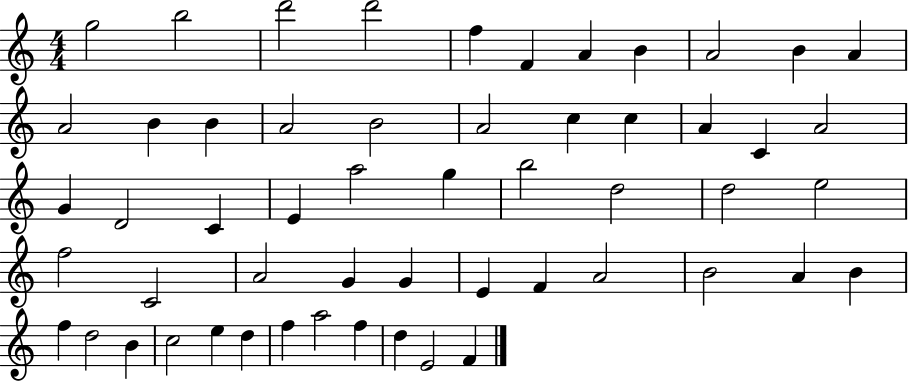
{
  \clef treble
  \numericTimeSignature
  \time 4/4
  \key c \major
  g''2 b''2 | d'''2 d'''2 | f''4 f'4 a'4 b'4 | a'2 b'4 a'4 | \break a'2 b'4 b'4 | a'2 b'2 | a'2 c''4 c''4 | a'4 c'4 a'2 | \break g'4 d'2 c'4 | e'4 a''2 g''4 | b''2 d''2 | d''2 e''2 | \break f''2 c'2 | a'2 g'4 g'4 | e'4 f'4 a'2 | b'2 a'4 b'4 | \break f''4 d''2 b'4 | c''2 e''4 d''4 | f''4 a''2 f''4 | d''4 e'2 f'4 | \break \bar "|."
}